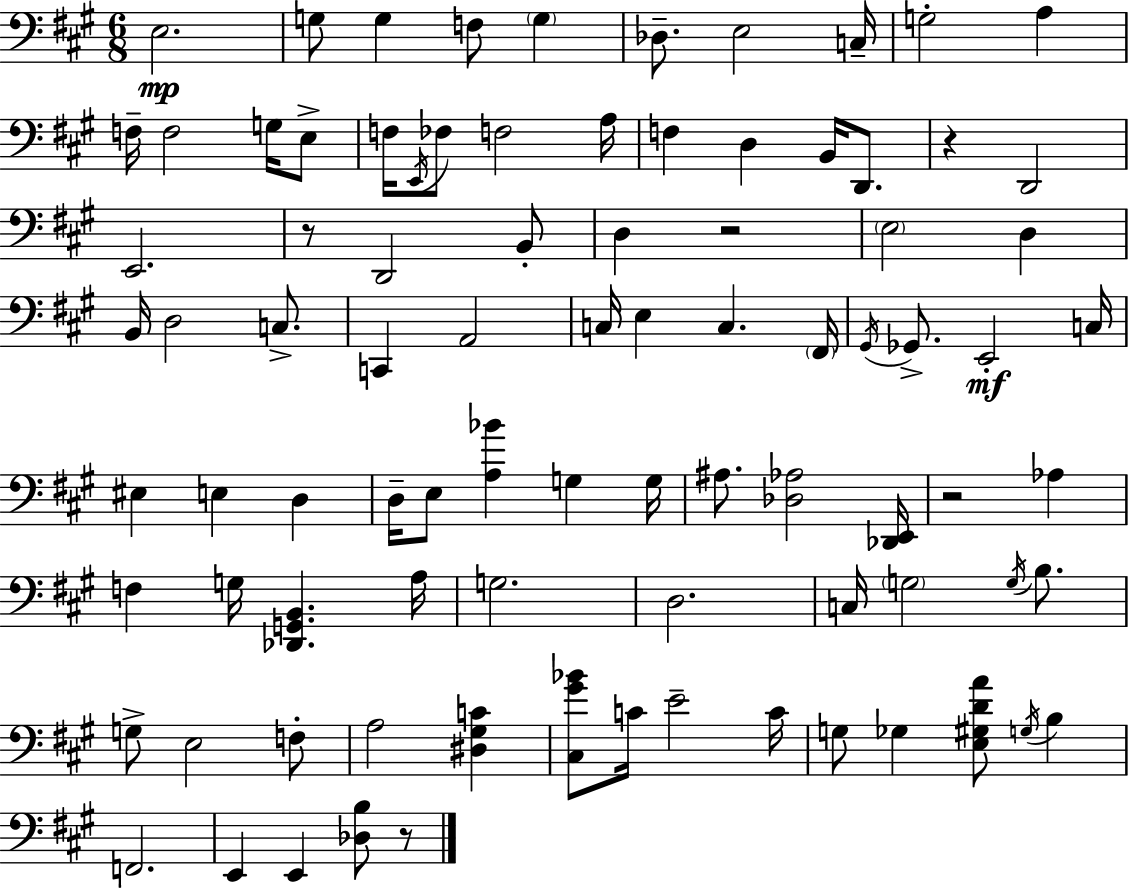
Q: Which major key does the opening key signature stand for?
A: A major